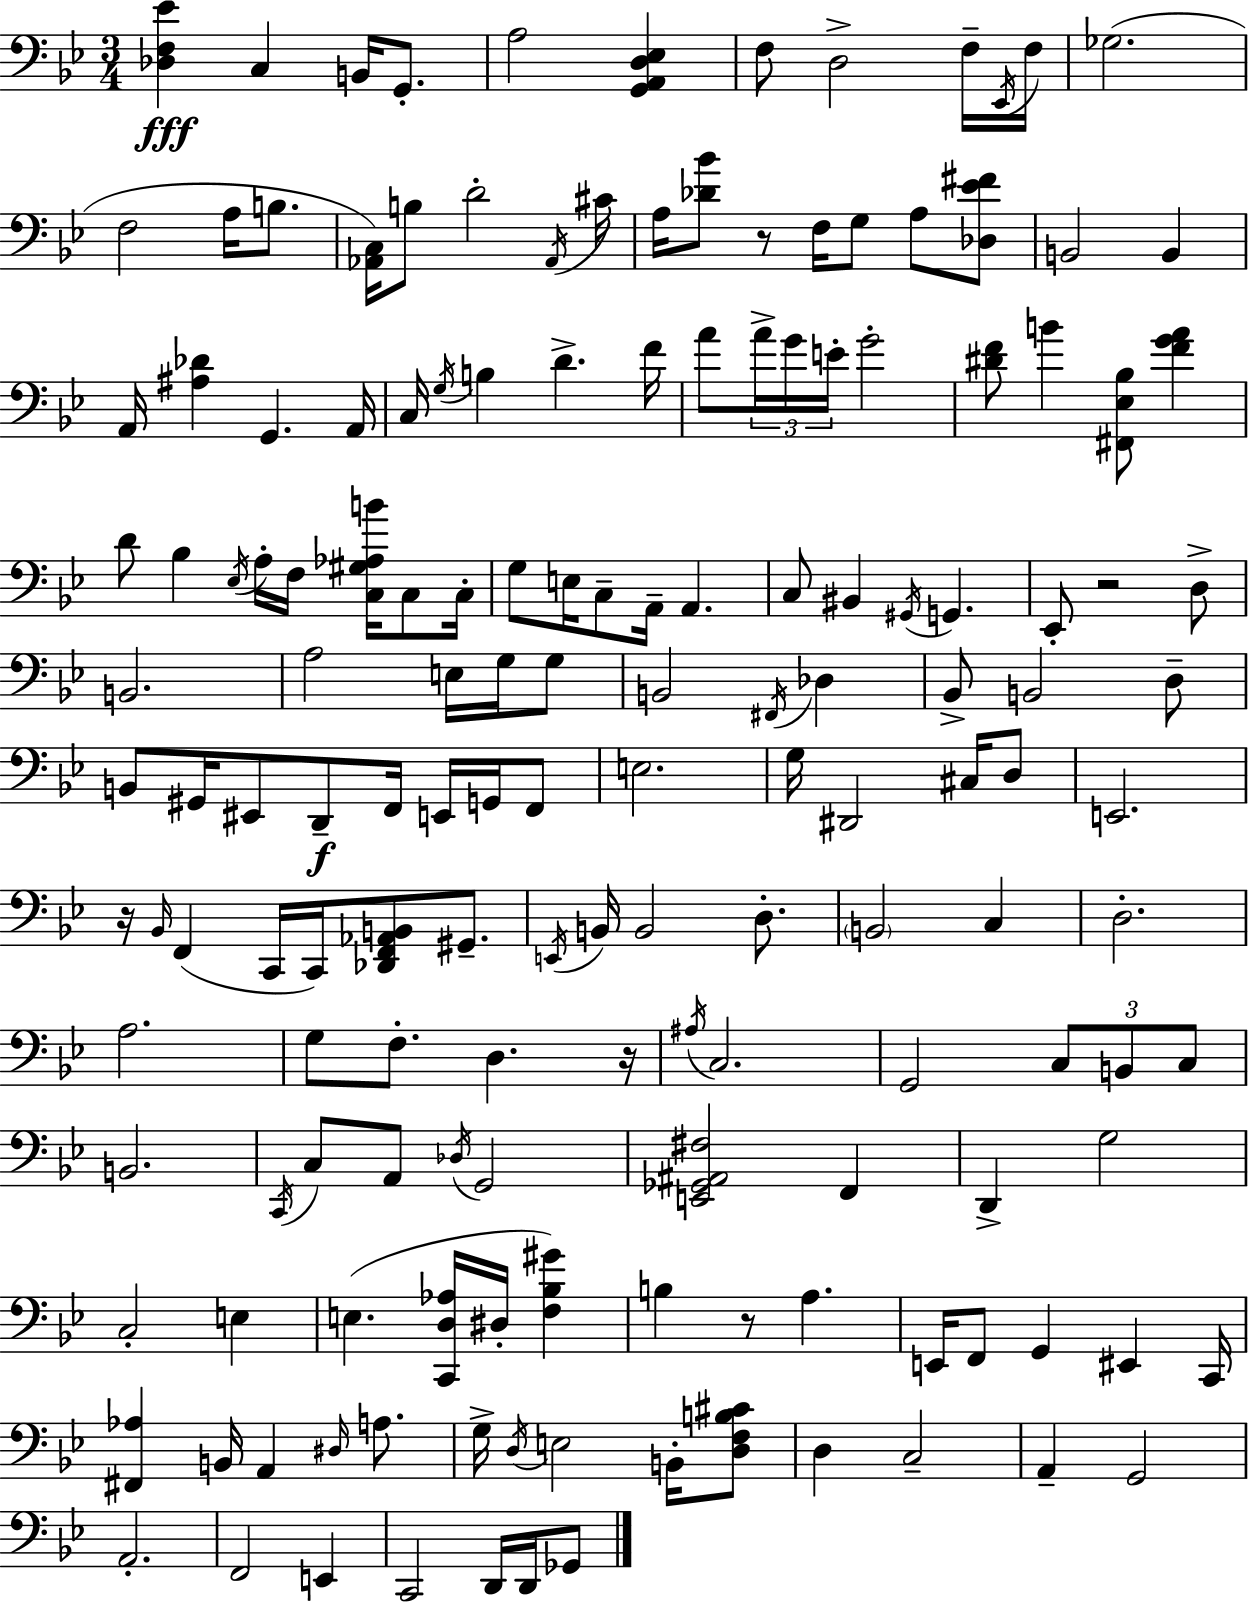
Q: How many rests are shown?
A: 5